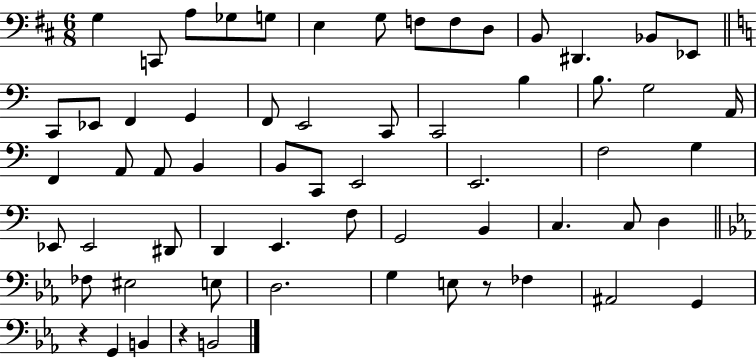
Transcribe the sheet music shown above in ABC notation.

X:1
T:
M:6/8
L:1/8
K:D clef=bass
G,2 =C,, A, _G, =G, | E,2 G, =F, =F, D, | B,, ^D,,3 _B,, _E,, ||
K:C clef=bass
C,, _E,, F,,2 G,,2 | F,, E,,4 C,, | C,,4 B,2 | B,3/2 G,4 A,,/2 |
F,,2 A,, A,, B,,2 | B,, C,, E,,4 | E,,6 | F,4 G,2 |
_E,, _E,,4 ^D,, | D,,2 E,,3 F, | G,,4 B,,2 | C,3 C, D,2 ||
K:Cm clef=bass
_F, ^E,4 =E, | D,6 | G,2 =E, z _F,2 | ^A,,4 G,,2 |
z2 G,,2 =B,,2 | z2 =B,,4 |]